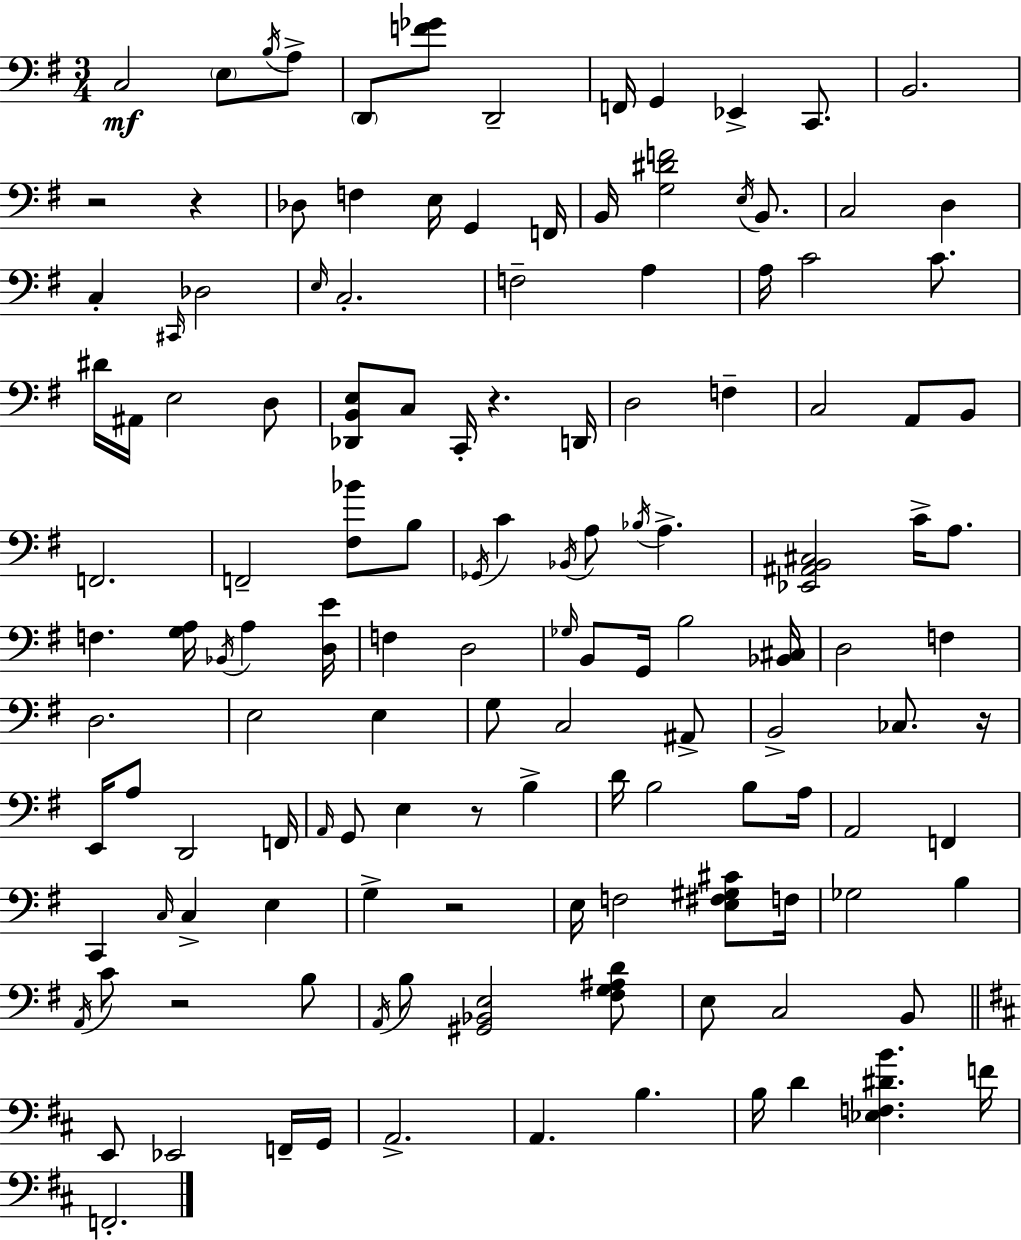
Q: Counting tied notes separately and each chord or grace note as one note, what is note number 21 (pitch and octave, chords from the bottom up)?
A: B2